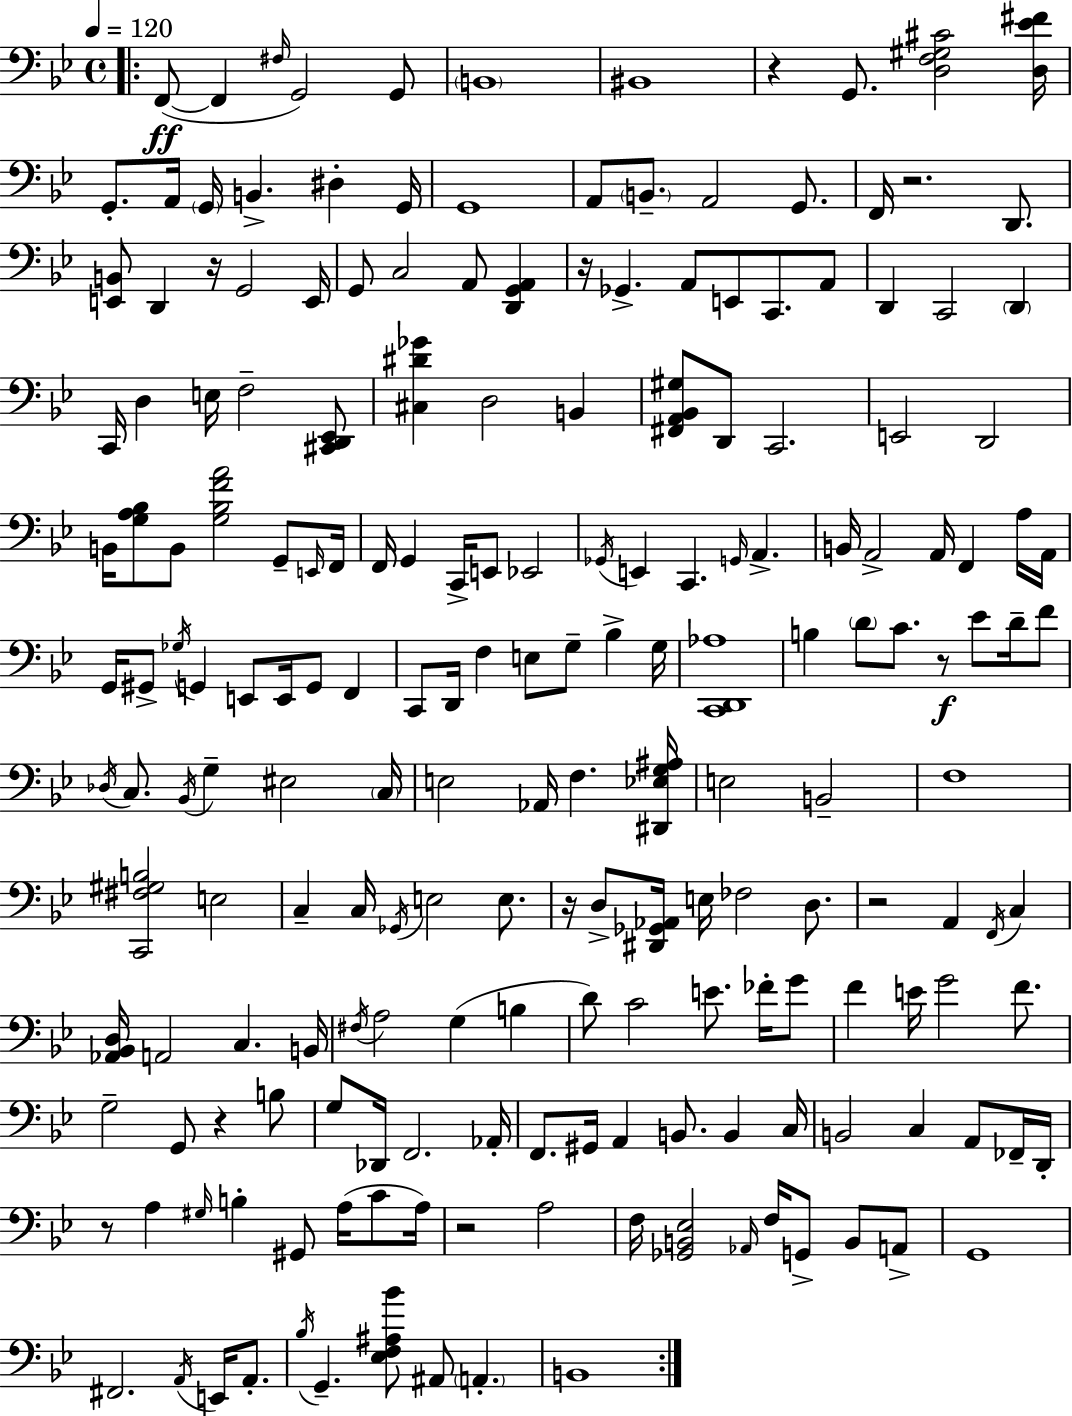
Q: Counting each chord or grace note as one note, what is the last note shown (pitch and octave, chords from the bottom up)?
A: B2